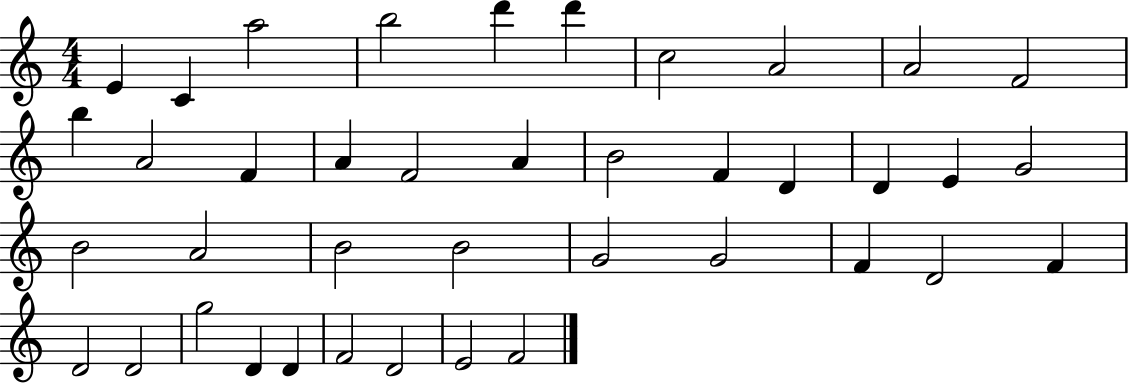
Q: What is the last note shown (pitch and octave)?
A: F4